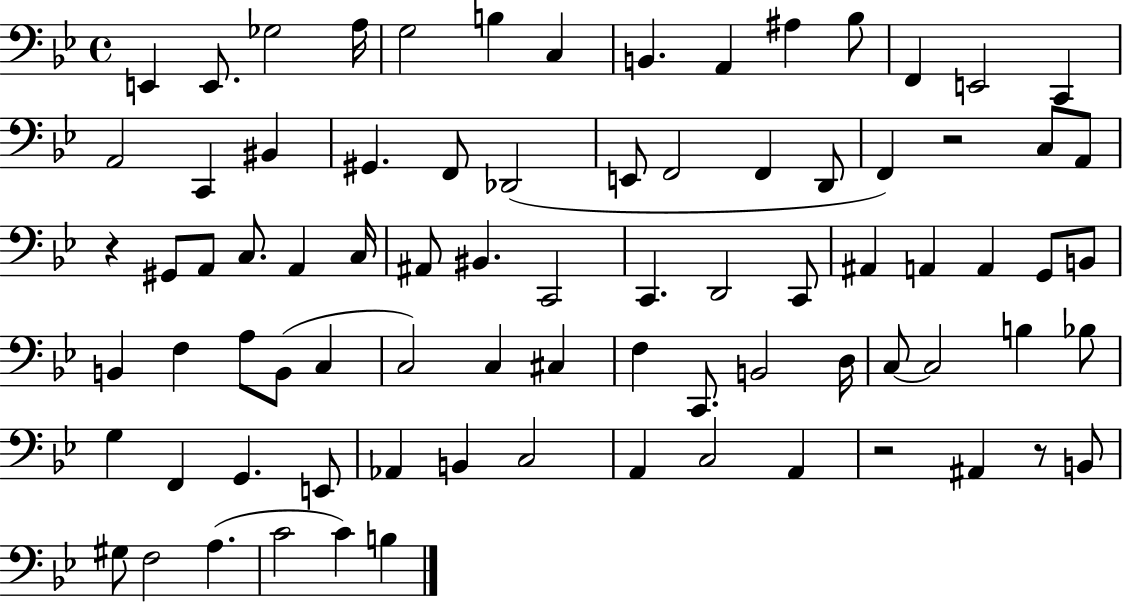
X:1
T:
M:C
L:1/8
K:Bb clef=bass
=E,,2 =E,,3/2 _G,4 A,/2 | G,4 =B,2 C,2 | =B,,3 A,,2 ^A,2 _B, | F,,2 =E,,4 C,,2 |
A,,4 C,,2 ^B,,2 | ^G,,3 F,, (_D,,4 | =E,, F,,4 F,,2 D,, | F,,2) z4 C, A,, |
z2 ^G,, A,, C,3/2 A,,2 C,/2 | ^A,, ^B,,3 C,,4 | C,,3 D,,4 C,, | ^A,,2 =A,,2 =A,,2 G,, =B,, |
=B,,2 F,2 A, (=B,, C,2 | C,4) C,2 ^C,2 | F,2 C,,3/2 =B,,4 D,/2 | C,- C,4 =B,2 _B, |
G,2 F,,2 G,,3 =E,, | _A,,2 =B,,2 C,4 | A,,2 C,4 A,,2 | z4 ^A,,2 z =B,, |
^G, F,4 (A,3 | C4 C2) =B,2 |]